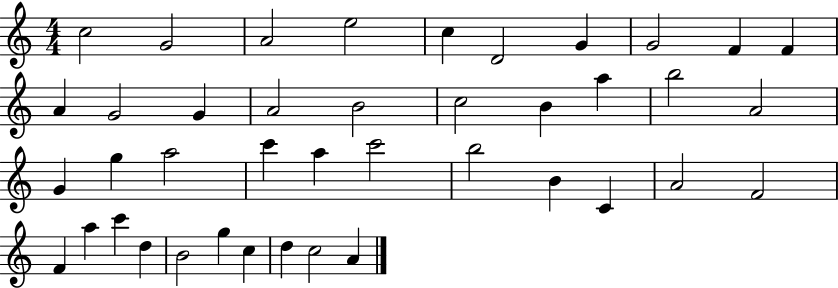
X:1
T:
M:4/4
L:1/8
K:C
c4 G4 | A4 e4 | c2 D4 G2 | G4 F2 F2 |
A2 G4 G2 | A4 B4 | c4 B2 a2 | b4 A4 |
G2 g2 a4 | c'2 a2 c'4 | b4 B2 C2 | A4 F4 |
F2 a2 c'2 d2 | B4 g2 c2 | d2 c4 A2 |]